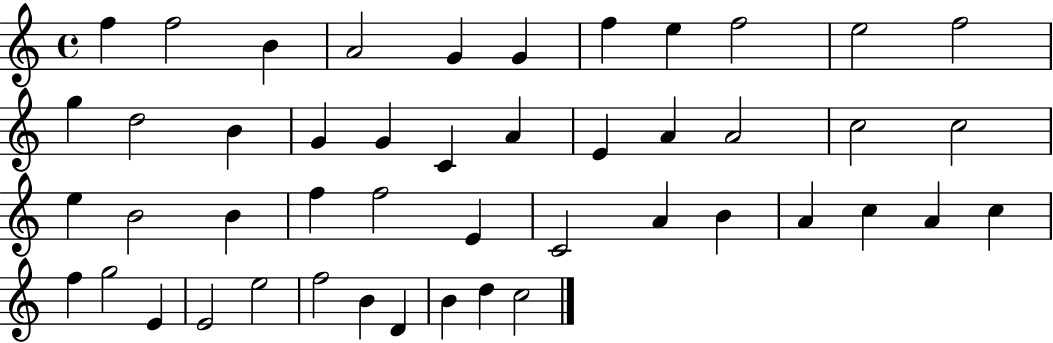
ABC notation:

X:1
T:
M:C
L:1/8
K:C
f2 f4 B2 | A4 G2 G2 | f2 e2 f4 | e4 f4 |
g2 d4 B2 | G2 G2 C2 A2 | E2 A2 A4 | c4 c4 |
e2 B4 B2 | f2 f4 E2 | C4 A2 B2 | A2 c2 A2 c2 |
f2 g4 E2 | E4 e4 | f4 B2 D2 | B2 d2 c4 |]